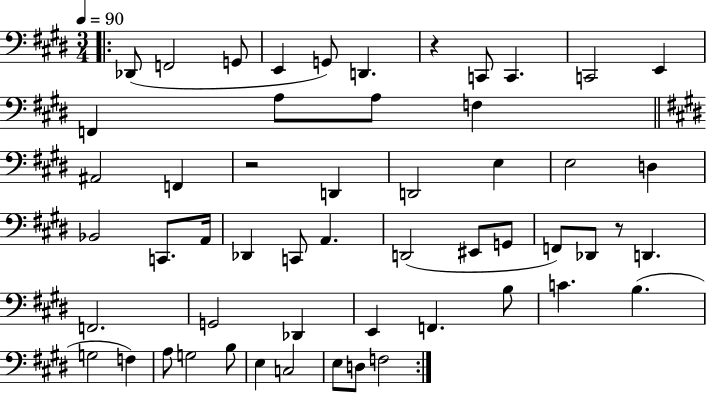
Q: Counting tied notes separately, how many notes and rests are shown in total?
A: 54